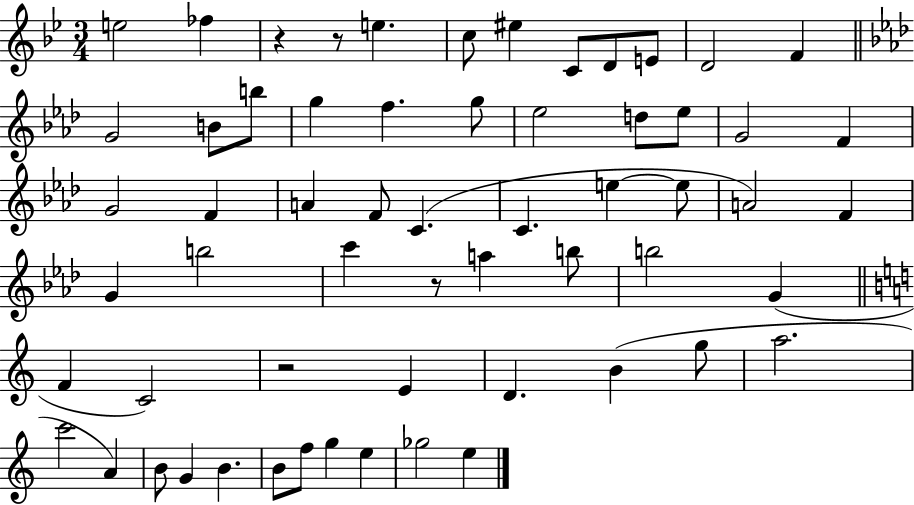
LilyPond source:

{
  \clef treble
  \numericTimeSignature
  \time 3/4
  \key bes \major
  e''2 fes''4 | r4 r8 e''4. | c''8 eis''4 c'8 d'8 e'8 | d'2 f'4 | \break \bar "||" \break \key f \minor g'2 b'8 b''8 | g''4 f''4. g''8 | ees''2 d''8 ees''8 | g'2 f'4 | \break g'2 f'4 | a'4 f'8 c'4.( | c'4. e''4~ e''8 | a'2) f'4 | \break g'4 b''2 | c'''4 r8 a''4 b''8 | b''2 g'4( | \bar "||" \break \key c \major f'4 c'2) | r2 e'4 | d'4. b'4( g''8 | a''2. | \break c'''2 a'4) | b'8 g'4 b'4. | b'8 f''8 g''4 e''4 | ges''2 e''4 | \break \bar "|."
}